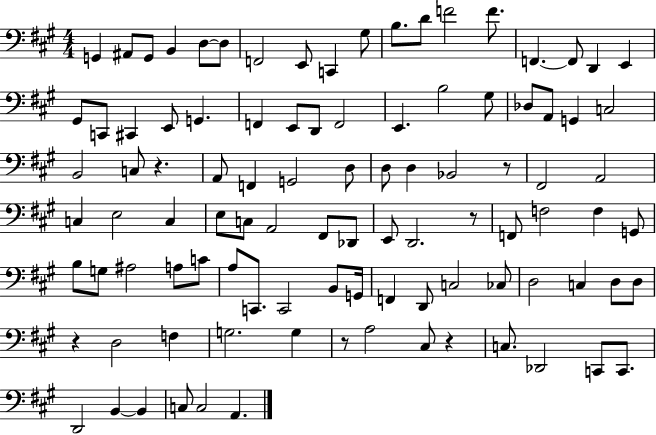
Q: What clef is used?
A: bass